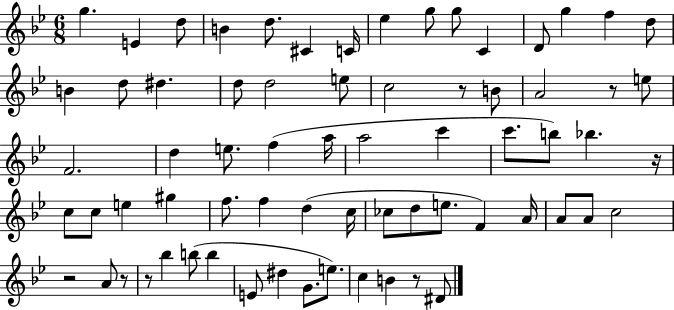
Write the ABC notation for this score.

X:1
T:
M:6/8
L:1/8
K:Bb
g3 =E2 d | =B2 d3/2 ^C2 =C/2 | e2 g g C2 | D g2 f2 d |
=B2 d ^d3 | d d4 =e | c4 z =B | A4 z =e |
F6 | d2 =e3/2 (f2 a/2 | a4 c'2 | c'3/2 =b) _b3 z/2 |
c c =e2 ^g2 | f3/2 f2 (d2 c/2 | _c d =e3/2 F2) A/2 | A A c4 |
z4 A z | z b2 (=b =b2 | =E ^d2 G3/2 =e3/2) | c2 =B2 z ^D |]